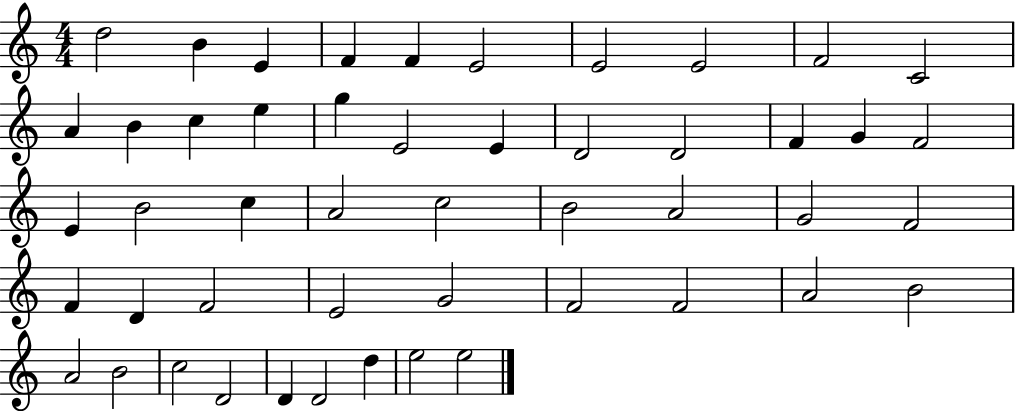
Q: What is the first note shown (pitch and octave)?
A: D5